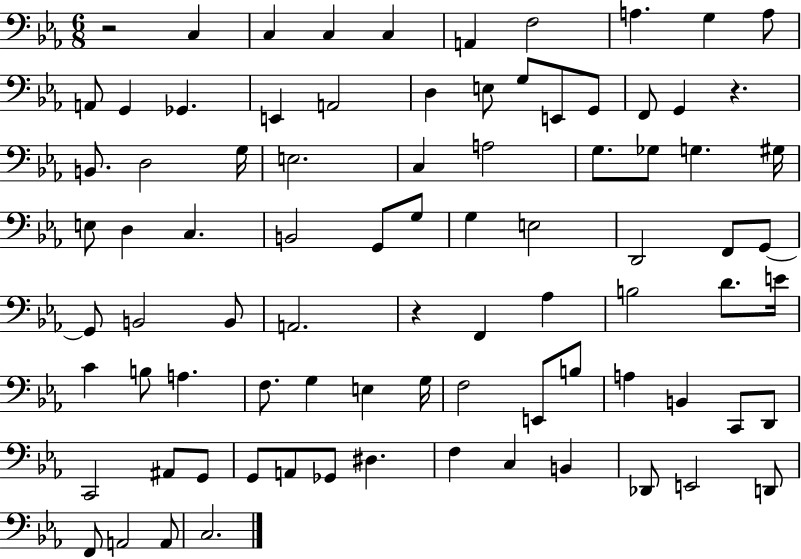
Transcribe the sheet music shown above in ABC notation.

X:1
T:
M:6/8
L:1/8
K:Eb clef=bass
z4 C,2 | C,2 C,2 C,2 | =A,,2 F,4 | =A,3 G,2 =A, |
=A,, G,,2 _G,,3 | =E,,2 =A,,4 | D,2 =E, G, =E,, G,, | F,, G,,2 z3 |
=B,,3/2 D,4 G,/2 | =E,6 | C,2 =A,4 | G,3/2 _G, =G,3 ^G,/2 |
=E, D,2 C,3 | =B,,4 G,, G, | G,2 =E,4 | D,,4 F,, G,,- |
G,, =B,,4 =B,, | =A,,6 | z2 F,,2 A,2 | =B,4 D3/2 =E/2 |
C2 =B, =A,3 | F,3/2 G,2 =E,2 G,/2 | F,4 =E,, =B, | =A,2 =B,,2 C,, D,, |
C,,4 ^A,, G,, | G,, =A,, _G,, ^D,3 | F,2 C,2 =B,,2 | _D,, =E,,4 =D,, |
F,, =A,,4 =A,, | C,6 |]